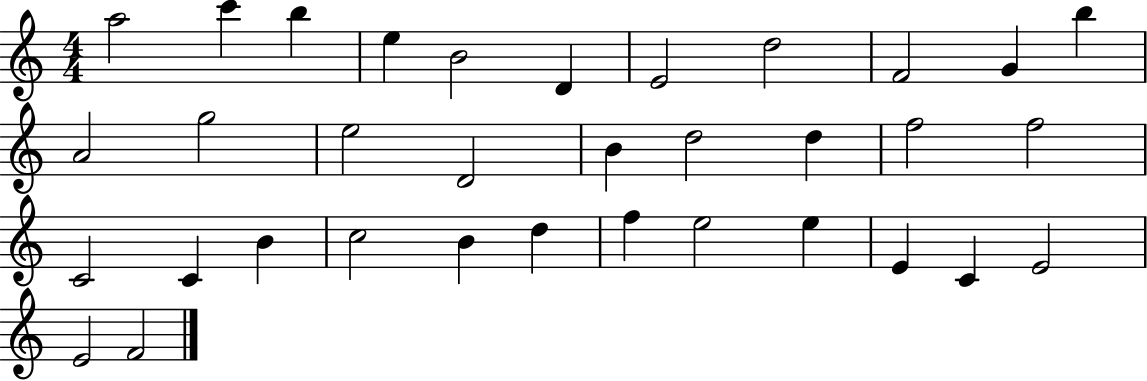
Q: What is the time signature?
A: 4/4